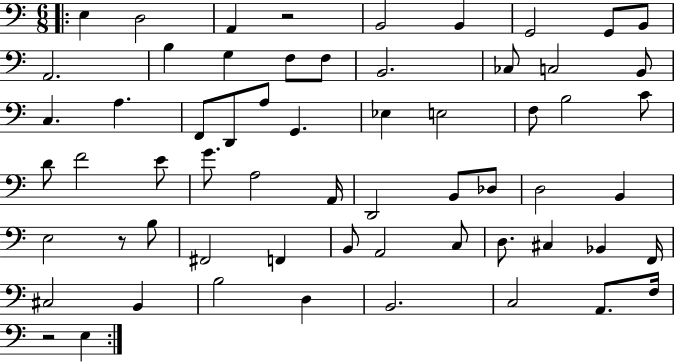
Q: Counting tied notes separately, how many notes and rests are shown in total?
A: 62